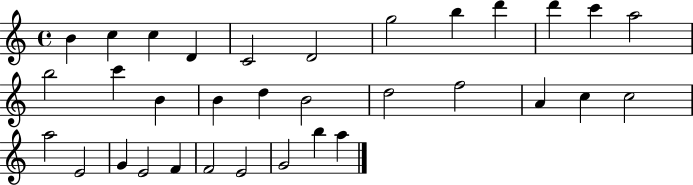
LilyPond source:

{
  \clef treble
  \time 4/4
  \defaultTimeSignature
  \key c \major
  b'4 c''4 c''4 d'4 | c'2 d'2 | g''2 b''4 d'''4 | d'''4 c'''4 a''2 | \break b''2 c'''4 b'4 | b'4 d''4 b'2 | d''2 f''2 | a'4 c''4 c''2 | \break a''2 e'2 | g'4 e'2 f'4 | f'2 e'2 | g'2 b''4 a''4 | \break \bar "|."
}